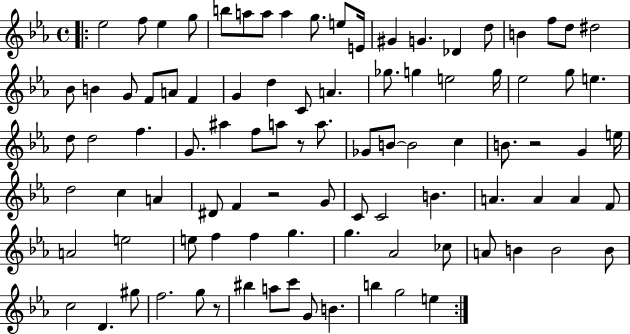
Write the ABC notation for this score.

X:1
T:
M:C
L:1/8
K:Eb
|: e4 f e2 g | =b =a =a =a2 g3/2 =e =E/2 | ^G2 =G3 _D2 =d | =B2 f d ^d4 |
B =B2 G F =A F2 | G2 d2 C =A3 | _g3/2 =g2 =e4 =g/2 | e4 g =e3 |
d d4 f3 | G3/2 ^a2 f =a z =a3/2 | _G =B- =B4 c2 | =B3/2 z4 G2 =e/2 |
d4 c2 =A2 | ^D F2 z4 G | C C4 =B3 | =A3 =A2 =A2 F |
=A4 =e4 | =e f2 f2 g3 | g3 A4 _c | =A =B2 =B4 =B |
c4 D3 ^g | f6 g z | ^b2 =a c' G =B3 | =b2 g4 =e2 :|